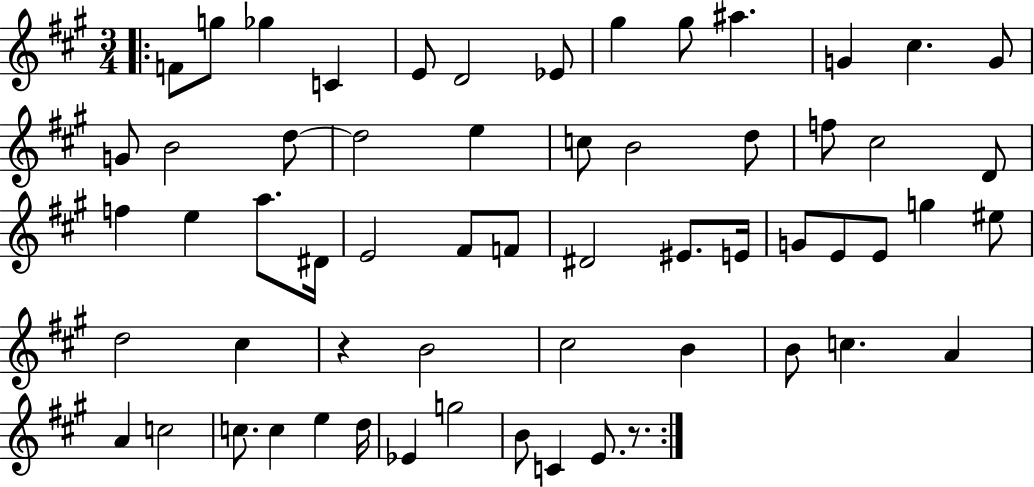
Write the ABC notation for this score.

X:1
T:
M:3/4
L:1/8
K:A
|: =F =g _g2 =C2 | E D4 _E | g2 g ^a3 | =G2 c3 =G |
=G B4 d- | d4 e2 | =c B4 d | =f c4 D |
=f2 e2 a3/2 ^D/2 | E4 F =F | ^D4 ^E3/2 =E/2 | =G E E =g2 ^e |
d4 c2 | z2 B4 | c4 B2 | B =c3 A2 |
A2 =c4 | =c3/2 =c2 e2 d/2 | _E2 =g4 | B =C2 E3/2 z3/2 :|